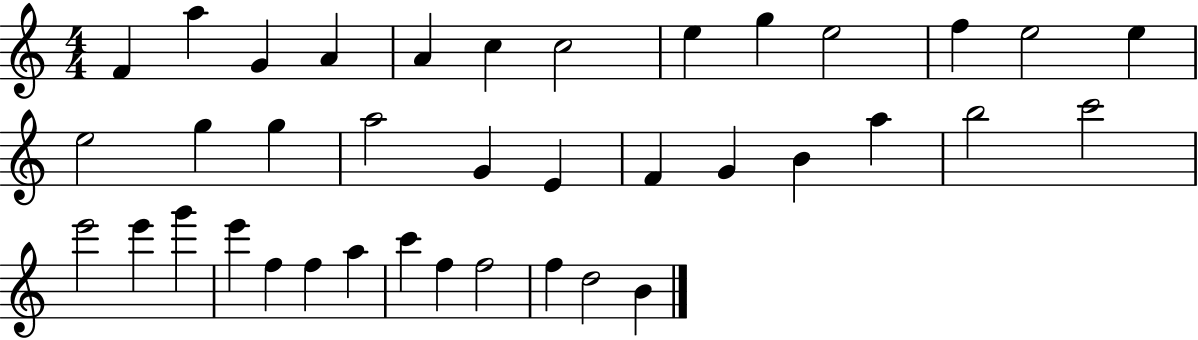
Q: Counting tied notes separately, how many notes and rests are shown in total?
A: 38